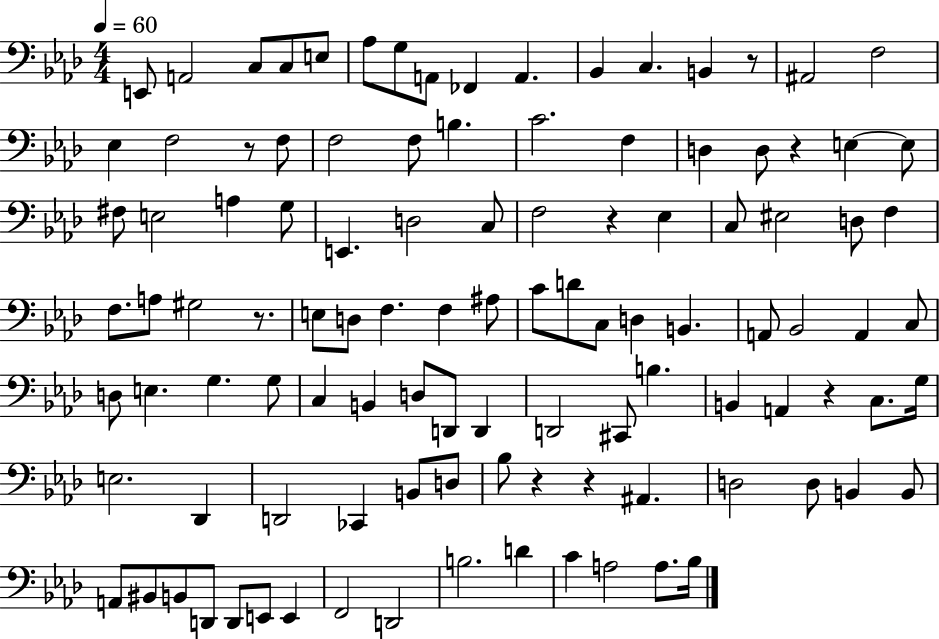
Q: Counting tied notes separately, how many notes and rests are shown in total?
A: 108